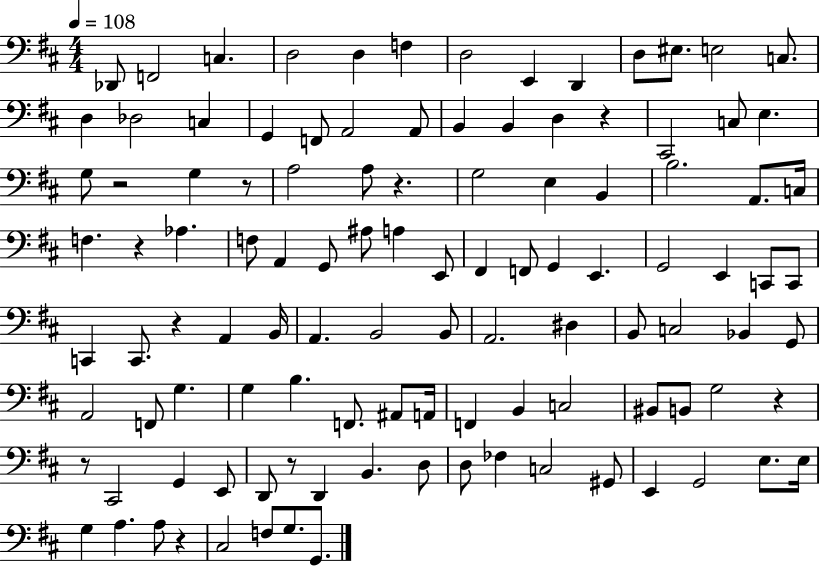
Db2/e F2/h C3/q. D3/h D3/q F3/q D3/h E2/q D2/q D3/e E#3/e. E3/h C3/e. D3/q Db3/h C3/q G2/q F2/e A2/h A2/e B2/q B2/q D3/q R/q C#2/h C3/e E3/q. G3/e R/h G3/q R/e A3/h A3/e R/q. G3/h E3/q B2/q B3/h. A2/e. C3/s F3/q. R/q Ab3/q. F3/e A2/q G2/e A#3/e A3/q E2/e F#2/q F2/e G2/q E2/q. G2/h E2/q C2/e C2/e C2/q C2/e. R/q A2/q B2/s A2/q. B2/h B2/e A2/h. D#3/q B2/e C3/h Bb2/q G2/e A2/h F2/e G3/q. G3/q B3/q. F2/e. A#2/e A2/s F2/q B2/q C3/h B#2/e B2/e G3/h R/q R/e C#2/h G2/q E2/e D2/e R/e D2/q B2/q. D3/e D3/e Fb3/q C3/h G#2/e E2/q G2/h E3/e. E3/s G3/q A3/q. A3/e R/q C#3/h F3/e G3/e. G2/e.